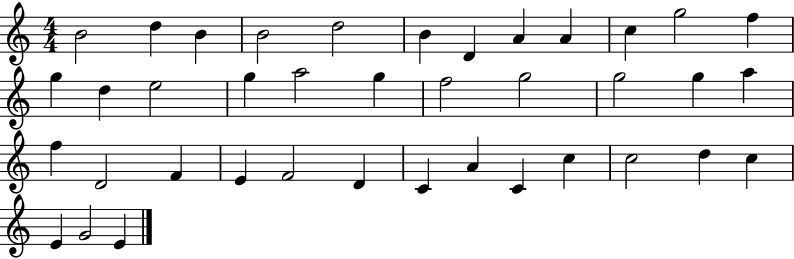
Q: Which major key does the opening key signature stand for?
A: C major